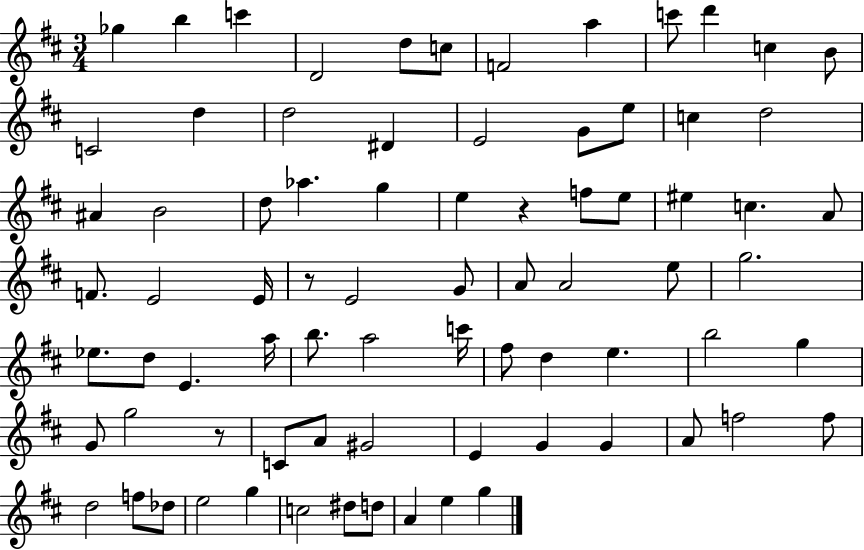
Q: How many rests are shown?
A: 3